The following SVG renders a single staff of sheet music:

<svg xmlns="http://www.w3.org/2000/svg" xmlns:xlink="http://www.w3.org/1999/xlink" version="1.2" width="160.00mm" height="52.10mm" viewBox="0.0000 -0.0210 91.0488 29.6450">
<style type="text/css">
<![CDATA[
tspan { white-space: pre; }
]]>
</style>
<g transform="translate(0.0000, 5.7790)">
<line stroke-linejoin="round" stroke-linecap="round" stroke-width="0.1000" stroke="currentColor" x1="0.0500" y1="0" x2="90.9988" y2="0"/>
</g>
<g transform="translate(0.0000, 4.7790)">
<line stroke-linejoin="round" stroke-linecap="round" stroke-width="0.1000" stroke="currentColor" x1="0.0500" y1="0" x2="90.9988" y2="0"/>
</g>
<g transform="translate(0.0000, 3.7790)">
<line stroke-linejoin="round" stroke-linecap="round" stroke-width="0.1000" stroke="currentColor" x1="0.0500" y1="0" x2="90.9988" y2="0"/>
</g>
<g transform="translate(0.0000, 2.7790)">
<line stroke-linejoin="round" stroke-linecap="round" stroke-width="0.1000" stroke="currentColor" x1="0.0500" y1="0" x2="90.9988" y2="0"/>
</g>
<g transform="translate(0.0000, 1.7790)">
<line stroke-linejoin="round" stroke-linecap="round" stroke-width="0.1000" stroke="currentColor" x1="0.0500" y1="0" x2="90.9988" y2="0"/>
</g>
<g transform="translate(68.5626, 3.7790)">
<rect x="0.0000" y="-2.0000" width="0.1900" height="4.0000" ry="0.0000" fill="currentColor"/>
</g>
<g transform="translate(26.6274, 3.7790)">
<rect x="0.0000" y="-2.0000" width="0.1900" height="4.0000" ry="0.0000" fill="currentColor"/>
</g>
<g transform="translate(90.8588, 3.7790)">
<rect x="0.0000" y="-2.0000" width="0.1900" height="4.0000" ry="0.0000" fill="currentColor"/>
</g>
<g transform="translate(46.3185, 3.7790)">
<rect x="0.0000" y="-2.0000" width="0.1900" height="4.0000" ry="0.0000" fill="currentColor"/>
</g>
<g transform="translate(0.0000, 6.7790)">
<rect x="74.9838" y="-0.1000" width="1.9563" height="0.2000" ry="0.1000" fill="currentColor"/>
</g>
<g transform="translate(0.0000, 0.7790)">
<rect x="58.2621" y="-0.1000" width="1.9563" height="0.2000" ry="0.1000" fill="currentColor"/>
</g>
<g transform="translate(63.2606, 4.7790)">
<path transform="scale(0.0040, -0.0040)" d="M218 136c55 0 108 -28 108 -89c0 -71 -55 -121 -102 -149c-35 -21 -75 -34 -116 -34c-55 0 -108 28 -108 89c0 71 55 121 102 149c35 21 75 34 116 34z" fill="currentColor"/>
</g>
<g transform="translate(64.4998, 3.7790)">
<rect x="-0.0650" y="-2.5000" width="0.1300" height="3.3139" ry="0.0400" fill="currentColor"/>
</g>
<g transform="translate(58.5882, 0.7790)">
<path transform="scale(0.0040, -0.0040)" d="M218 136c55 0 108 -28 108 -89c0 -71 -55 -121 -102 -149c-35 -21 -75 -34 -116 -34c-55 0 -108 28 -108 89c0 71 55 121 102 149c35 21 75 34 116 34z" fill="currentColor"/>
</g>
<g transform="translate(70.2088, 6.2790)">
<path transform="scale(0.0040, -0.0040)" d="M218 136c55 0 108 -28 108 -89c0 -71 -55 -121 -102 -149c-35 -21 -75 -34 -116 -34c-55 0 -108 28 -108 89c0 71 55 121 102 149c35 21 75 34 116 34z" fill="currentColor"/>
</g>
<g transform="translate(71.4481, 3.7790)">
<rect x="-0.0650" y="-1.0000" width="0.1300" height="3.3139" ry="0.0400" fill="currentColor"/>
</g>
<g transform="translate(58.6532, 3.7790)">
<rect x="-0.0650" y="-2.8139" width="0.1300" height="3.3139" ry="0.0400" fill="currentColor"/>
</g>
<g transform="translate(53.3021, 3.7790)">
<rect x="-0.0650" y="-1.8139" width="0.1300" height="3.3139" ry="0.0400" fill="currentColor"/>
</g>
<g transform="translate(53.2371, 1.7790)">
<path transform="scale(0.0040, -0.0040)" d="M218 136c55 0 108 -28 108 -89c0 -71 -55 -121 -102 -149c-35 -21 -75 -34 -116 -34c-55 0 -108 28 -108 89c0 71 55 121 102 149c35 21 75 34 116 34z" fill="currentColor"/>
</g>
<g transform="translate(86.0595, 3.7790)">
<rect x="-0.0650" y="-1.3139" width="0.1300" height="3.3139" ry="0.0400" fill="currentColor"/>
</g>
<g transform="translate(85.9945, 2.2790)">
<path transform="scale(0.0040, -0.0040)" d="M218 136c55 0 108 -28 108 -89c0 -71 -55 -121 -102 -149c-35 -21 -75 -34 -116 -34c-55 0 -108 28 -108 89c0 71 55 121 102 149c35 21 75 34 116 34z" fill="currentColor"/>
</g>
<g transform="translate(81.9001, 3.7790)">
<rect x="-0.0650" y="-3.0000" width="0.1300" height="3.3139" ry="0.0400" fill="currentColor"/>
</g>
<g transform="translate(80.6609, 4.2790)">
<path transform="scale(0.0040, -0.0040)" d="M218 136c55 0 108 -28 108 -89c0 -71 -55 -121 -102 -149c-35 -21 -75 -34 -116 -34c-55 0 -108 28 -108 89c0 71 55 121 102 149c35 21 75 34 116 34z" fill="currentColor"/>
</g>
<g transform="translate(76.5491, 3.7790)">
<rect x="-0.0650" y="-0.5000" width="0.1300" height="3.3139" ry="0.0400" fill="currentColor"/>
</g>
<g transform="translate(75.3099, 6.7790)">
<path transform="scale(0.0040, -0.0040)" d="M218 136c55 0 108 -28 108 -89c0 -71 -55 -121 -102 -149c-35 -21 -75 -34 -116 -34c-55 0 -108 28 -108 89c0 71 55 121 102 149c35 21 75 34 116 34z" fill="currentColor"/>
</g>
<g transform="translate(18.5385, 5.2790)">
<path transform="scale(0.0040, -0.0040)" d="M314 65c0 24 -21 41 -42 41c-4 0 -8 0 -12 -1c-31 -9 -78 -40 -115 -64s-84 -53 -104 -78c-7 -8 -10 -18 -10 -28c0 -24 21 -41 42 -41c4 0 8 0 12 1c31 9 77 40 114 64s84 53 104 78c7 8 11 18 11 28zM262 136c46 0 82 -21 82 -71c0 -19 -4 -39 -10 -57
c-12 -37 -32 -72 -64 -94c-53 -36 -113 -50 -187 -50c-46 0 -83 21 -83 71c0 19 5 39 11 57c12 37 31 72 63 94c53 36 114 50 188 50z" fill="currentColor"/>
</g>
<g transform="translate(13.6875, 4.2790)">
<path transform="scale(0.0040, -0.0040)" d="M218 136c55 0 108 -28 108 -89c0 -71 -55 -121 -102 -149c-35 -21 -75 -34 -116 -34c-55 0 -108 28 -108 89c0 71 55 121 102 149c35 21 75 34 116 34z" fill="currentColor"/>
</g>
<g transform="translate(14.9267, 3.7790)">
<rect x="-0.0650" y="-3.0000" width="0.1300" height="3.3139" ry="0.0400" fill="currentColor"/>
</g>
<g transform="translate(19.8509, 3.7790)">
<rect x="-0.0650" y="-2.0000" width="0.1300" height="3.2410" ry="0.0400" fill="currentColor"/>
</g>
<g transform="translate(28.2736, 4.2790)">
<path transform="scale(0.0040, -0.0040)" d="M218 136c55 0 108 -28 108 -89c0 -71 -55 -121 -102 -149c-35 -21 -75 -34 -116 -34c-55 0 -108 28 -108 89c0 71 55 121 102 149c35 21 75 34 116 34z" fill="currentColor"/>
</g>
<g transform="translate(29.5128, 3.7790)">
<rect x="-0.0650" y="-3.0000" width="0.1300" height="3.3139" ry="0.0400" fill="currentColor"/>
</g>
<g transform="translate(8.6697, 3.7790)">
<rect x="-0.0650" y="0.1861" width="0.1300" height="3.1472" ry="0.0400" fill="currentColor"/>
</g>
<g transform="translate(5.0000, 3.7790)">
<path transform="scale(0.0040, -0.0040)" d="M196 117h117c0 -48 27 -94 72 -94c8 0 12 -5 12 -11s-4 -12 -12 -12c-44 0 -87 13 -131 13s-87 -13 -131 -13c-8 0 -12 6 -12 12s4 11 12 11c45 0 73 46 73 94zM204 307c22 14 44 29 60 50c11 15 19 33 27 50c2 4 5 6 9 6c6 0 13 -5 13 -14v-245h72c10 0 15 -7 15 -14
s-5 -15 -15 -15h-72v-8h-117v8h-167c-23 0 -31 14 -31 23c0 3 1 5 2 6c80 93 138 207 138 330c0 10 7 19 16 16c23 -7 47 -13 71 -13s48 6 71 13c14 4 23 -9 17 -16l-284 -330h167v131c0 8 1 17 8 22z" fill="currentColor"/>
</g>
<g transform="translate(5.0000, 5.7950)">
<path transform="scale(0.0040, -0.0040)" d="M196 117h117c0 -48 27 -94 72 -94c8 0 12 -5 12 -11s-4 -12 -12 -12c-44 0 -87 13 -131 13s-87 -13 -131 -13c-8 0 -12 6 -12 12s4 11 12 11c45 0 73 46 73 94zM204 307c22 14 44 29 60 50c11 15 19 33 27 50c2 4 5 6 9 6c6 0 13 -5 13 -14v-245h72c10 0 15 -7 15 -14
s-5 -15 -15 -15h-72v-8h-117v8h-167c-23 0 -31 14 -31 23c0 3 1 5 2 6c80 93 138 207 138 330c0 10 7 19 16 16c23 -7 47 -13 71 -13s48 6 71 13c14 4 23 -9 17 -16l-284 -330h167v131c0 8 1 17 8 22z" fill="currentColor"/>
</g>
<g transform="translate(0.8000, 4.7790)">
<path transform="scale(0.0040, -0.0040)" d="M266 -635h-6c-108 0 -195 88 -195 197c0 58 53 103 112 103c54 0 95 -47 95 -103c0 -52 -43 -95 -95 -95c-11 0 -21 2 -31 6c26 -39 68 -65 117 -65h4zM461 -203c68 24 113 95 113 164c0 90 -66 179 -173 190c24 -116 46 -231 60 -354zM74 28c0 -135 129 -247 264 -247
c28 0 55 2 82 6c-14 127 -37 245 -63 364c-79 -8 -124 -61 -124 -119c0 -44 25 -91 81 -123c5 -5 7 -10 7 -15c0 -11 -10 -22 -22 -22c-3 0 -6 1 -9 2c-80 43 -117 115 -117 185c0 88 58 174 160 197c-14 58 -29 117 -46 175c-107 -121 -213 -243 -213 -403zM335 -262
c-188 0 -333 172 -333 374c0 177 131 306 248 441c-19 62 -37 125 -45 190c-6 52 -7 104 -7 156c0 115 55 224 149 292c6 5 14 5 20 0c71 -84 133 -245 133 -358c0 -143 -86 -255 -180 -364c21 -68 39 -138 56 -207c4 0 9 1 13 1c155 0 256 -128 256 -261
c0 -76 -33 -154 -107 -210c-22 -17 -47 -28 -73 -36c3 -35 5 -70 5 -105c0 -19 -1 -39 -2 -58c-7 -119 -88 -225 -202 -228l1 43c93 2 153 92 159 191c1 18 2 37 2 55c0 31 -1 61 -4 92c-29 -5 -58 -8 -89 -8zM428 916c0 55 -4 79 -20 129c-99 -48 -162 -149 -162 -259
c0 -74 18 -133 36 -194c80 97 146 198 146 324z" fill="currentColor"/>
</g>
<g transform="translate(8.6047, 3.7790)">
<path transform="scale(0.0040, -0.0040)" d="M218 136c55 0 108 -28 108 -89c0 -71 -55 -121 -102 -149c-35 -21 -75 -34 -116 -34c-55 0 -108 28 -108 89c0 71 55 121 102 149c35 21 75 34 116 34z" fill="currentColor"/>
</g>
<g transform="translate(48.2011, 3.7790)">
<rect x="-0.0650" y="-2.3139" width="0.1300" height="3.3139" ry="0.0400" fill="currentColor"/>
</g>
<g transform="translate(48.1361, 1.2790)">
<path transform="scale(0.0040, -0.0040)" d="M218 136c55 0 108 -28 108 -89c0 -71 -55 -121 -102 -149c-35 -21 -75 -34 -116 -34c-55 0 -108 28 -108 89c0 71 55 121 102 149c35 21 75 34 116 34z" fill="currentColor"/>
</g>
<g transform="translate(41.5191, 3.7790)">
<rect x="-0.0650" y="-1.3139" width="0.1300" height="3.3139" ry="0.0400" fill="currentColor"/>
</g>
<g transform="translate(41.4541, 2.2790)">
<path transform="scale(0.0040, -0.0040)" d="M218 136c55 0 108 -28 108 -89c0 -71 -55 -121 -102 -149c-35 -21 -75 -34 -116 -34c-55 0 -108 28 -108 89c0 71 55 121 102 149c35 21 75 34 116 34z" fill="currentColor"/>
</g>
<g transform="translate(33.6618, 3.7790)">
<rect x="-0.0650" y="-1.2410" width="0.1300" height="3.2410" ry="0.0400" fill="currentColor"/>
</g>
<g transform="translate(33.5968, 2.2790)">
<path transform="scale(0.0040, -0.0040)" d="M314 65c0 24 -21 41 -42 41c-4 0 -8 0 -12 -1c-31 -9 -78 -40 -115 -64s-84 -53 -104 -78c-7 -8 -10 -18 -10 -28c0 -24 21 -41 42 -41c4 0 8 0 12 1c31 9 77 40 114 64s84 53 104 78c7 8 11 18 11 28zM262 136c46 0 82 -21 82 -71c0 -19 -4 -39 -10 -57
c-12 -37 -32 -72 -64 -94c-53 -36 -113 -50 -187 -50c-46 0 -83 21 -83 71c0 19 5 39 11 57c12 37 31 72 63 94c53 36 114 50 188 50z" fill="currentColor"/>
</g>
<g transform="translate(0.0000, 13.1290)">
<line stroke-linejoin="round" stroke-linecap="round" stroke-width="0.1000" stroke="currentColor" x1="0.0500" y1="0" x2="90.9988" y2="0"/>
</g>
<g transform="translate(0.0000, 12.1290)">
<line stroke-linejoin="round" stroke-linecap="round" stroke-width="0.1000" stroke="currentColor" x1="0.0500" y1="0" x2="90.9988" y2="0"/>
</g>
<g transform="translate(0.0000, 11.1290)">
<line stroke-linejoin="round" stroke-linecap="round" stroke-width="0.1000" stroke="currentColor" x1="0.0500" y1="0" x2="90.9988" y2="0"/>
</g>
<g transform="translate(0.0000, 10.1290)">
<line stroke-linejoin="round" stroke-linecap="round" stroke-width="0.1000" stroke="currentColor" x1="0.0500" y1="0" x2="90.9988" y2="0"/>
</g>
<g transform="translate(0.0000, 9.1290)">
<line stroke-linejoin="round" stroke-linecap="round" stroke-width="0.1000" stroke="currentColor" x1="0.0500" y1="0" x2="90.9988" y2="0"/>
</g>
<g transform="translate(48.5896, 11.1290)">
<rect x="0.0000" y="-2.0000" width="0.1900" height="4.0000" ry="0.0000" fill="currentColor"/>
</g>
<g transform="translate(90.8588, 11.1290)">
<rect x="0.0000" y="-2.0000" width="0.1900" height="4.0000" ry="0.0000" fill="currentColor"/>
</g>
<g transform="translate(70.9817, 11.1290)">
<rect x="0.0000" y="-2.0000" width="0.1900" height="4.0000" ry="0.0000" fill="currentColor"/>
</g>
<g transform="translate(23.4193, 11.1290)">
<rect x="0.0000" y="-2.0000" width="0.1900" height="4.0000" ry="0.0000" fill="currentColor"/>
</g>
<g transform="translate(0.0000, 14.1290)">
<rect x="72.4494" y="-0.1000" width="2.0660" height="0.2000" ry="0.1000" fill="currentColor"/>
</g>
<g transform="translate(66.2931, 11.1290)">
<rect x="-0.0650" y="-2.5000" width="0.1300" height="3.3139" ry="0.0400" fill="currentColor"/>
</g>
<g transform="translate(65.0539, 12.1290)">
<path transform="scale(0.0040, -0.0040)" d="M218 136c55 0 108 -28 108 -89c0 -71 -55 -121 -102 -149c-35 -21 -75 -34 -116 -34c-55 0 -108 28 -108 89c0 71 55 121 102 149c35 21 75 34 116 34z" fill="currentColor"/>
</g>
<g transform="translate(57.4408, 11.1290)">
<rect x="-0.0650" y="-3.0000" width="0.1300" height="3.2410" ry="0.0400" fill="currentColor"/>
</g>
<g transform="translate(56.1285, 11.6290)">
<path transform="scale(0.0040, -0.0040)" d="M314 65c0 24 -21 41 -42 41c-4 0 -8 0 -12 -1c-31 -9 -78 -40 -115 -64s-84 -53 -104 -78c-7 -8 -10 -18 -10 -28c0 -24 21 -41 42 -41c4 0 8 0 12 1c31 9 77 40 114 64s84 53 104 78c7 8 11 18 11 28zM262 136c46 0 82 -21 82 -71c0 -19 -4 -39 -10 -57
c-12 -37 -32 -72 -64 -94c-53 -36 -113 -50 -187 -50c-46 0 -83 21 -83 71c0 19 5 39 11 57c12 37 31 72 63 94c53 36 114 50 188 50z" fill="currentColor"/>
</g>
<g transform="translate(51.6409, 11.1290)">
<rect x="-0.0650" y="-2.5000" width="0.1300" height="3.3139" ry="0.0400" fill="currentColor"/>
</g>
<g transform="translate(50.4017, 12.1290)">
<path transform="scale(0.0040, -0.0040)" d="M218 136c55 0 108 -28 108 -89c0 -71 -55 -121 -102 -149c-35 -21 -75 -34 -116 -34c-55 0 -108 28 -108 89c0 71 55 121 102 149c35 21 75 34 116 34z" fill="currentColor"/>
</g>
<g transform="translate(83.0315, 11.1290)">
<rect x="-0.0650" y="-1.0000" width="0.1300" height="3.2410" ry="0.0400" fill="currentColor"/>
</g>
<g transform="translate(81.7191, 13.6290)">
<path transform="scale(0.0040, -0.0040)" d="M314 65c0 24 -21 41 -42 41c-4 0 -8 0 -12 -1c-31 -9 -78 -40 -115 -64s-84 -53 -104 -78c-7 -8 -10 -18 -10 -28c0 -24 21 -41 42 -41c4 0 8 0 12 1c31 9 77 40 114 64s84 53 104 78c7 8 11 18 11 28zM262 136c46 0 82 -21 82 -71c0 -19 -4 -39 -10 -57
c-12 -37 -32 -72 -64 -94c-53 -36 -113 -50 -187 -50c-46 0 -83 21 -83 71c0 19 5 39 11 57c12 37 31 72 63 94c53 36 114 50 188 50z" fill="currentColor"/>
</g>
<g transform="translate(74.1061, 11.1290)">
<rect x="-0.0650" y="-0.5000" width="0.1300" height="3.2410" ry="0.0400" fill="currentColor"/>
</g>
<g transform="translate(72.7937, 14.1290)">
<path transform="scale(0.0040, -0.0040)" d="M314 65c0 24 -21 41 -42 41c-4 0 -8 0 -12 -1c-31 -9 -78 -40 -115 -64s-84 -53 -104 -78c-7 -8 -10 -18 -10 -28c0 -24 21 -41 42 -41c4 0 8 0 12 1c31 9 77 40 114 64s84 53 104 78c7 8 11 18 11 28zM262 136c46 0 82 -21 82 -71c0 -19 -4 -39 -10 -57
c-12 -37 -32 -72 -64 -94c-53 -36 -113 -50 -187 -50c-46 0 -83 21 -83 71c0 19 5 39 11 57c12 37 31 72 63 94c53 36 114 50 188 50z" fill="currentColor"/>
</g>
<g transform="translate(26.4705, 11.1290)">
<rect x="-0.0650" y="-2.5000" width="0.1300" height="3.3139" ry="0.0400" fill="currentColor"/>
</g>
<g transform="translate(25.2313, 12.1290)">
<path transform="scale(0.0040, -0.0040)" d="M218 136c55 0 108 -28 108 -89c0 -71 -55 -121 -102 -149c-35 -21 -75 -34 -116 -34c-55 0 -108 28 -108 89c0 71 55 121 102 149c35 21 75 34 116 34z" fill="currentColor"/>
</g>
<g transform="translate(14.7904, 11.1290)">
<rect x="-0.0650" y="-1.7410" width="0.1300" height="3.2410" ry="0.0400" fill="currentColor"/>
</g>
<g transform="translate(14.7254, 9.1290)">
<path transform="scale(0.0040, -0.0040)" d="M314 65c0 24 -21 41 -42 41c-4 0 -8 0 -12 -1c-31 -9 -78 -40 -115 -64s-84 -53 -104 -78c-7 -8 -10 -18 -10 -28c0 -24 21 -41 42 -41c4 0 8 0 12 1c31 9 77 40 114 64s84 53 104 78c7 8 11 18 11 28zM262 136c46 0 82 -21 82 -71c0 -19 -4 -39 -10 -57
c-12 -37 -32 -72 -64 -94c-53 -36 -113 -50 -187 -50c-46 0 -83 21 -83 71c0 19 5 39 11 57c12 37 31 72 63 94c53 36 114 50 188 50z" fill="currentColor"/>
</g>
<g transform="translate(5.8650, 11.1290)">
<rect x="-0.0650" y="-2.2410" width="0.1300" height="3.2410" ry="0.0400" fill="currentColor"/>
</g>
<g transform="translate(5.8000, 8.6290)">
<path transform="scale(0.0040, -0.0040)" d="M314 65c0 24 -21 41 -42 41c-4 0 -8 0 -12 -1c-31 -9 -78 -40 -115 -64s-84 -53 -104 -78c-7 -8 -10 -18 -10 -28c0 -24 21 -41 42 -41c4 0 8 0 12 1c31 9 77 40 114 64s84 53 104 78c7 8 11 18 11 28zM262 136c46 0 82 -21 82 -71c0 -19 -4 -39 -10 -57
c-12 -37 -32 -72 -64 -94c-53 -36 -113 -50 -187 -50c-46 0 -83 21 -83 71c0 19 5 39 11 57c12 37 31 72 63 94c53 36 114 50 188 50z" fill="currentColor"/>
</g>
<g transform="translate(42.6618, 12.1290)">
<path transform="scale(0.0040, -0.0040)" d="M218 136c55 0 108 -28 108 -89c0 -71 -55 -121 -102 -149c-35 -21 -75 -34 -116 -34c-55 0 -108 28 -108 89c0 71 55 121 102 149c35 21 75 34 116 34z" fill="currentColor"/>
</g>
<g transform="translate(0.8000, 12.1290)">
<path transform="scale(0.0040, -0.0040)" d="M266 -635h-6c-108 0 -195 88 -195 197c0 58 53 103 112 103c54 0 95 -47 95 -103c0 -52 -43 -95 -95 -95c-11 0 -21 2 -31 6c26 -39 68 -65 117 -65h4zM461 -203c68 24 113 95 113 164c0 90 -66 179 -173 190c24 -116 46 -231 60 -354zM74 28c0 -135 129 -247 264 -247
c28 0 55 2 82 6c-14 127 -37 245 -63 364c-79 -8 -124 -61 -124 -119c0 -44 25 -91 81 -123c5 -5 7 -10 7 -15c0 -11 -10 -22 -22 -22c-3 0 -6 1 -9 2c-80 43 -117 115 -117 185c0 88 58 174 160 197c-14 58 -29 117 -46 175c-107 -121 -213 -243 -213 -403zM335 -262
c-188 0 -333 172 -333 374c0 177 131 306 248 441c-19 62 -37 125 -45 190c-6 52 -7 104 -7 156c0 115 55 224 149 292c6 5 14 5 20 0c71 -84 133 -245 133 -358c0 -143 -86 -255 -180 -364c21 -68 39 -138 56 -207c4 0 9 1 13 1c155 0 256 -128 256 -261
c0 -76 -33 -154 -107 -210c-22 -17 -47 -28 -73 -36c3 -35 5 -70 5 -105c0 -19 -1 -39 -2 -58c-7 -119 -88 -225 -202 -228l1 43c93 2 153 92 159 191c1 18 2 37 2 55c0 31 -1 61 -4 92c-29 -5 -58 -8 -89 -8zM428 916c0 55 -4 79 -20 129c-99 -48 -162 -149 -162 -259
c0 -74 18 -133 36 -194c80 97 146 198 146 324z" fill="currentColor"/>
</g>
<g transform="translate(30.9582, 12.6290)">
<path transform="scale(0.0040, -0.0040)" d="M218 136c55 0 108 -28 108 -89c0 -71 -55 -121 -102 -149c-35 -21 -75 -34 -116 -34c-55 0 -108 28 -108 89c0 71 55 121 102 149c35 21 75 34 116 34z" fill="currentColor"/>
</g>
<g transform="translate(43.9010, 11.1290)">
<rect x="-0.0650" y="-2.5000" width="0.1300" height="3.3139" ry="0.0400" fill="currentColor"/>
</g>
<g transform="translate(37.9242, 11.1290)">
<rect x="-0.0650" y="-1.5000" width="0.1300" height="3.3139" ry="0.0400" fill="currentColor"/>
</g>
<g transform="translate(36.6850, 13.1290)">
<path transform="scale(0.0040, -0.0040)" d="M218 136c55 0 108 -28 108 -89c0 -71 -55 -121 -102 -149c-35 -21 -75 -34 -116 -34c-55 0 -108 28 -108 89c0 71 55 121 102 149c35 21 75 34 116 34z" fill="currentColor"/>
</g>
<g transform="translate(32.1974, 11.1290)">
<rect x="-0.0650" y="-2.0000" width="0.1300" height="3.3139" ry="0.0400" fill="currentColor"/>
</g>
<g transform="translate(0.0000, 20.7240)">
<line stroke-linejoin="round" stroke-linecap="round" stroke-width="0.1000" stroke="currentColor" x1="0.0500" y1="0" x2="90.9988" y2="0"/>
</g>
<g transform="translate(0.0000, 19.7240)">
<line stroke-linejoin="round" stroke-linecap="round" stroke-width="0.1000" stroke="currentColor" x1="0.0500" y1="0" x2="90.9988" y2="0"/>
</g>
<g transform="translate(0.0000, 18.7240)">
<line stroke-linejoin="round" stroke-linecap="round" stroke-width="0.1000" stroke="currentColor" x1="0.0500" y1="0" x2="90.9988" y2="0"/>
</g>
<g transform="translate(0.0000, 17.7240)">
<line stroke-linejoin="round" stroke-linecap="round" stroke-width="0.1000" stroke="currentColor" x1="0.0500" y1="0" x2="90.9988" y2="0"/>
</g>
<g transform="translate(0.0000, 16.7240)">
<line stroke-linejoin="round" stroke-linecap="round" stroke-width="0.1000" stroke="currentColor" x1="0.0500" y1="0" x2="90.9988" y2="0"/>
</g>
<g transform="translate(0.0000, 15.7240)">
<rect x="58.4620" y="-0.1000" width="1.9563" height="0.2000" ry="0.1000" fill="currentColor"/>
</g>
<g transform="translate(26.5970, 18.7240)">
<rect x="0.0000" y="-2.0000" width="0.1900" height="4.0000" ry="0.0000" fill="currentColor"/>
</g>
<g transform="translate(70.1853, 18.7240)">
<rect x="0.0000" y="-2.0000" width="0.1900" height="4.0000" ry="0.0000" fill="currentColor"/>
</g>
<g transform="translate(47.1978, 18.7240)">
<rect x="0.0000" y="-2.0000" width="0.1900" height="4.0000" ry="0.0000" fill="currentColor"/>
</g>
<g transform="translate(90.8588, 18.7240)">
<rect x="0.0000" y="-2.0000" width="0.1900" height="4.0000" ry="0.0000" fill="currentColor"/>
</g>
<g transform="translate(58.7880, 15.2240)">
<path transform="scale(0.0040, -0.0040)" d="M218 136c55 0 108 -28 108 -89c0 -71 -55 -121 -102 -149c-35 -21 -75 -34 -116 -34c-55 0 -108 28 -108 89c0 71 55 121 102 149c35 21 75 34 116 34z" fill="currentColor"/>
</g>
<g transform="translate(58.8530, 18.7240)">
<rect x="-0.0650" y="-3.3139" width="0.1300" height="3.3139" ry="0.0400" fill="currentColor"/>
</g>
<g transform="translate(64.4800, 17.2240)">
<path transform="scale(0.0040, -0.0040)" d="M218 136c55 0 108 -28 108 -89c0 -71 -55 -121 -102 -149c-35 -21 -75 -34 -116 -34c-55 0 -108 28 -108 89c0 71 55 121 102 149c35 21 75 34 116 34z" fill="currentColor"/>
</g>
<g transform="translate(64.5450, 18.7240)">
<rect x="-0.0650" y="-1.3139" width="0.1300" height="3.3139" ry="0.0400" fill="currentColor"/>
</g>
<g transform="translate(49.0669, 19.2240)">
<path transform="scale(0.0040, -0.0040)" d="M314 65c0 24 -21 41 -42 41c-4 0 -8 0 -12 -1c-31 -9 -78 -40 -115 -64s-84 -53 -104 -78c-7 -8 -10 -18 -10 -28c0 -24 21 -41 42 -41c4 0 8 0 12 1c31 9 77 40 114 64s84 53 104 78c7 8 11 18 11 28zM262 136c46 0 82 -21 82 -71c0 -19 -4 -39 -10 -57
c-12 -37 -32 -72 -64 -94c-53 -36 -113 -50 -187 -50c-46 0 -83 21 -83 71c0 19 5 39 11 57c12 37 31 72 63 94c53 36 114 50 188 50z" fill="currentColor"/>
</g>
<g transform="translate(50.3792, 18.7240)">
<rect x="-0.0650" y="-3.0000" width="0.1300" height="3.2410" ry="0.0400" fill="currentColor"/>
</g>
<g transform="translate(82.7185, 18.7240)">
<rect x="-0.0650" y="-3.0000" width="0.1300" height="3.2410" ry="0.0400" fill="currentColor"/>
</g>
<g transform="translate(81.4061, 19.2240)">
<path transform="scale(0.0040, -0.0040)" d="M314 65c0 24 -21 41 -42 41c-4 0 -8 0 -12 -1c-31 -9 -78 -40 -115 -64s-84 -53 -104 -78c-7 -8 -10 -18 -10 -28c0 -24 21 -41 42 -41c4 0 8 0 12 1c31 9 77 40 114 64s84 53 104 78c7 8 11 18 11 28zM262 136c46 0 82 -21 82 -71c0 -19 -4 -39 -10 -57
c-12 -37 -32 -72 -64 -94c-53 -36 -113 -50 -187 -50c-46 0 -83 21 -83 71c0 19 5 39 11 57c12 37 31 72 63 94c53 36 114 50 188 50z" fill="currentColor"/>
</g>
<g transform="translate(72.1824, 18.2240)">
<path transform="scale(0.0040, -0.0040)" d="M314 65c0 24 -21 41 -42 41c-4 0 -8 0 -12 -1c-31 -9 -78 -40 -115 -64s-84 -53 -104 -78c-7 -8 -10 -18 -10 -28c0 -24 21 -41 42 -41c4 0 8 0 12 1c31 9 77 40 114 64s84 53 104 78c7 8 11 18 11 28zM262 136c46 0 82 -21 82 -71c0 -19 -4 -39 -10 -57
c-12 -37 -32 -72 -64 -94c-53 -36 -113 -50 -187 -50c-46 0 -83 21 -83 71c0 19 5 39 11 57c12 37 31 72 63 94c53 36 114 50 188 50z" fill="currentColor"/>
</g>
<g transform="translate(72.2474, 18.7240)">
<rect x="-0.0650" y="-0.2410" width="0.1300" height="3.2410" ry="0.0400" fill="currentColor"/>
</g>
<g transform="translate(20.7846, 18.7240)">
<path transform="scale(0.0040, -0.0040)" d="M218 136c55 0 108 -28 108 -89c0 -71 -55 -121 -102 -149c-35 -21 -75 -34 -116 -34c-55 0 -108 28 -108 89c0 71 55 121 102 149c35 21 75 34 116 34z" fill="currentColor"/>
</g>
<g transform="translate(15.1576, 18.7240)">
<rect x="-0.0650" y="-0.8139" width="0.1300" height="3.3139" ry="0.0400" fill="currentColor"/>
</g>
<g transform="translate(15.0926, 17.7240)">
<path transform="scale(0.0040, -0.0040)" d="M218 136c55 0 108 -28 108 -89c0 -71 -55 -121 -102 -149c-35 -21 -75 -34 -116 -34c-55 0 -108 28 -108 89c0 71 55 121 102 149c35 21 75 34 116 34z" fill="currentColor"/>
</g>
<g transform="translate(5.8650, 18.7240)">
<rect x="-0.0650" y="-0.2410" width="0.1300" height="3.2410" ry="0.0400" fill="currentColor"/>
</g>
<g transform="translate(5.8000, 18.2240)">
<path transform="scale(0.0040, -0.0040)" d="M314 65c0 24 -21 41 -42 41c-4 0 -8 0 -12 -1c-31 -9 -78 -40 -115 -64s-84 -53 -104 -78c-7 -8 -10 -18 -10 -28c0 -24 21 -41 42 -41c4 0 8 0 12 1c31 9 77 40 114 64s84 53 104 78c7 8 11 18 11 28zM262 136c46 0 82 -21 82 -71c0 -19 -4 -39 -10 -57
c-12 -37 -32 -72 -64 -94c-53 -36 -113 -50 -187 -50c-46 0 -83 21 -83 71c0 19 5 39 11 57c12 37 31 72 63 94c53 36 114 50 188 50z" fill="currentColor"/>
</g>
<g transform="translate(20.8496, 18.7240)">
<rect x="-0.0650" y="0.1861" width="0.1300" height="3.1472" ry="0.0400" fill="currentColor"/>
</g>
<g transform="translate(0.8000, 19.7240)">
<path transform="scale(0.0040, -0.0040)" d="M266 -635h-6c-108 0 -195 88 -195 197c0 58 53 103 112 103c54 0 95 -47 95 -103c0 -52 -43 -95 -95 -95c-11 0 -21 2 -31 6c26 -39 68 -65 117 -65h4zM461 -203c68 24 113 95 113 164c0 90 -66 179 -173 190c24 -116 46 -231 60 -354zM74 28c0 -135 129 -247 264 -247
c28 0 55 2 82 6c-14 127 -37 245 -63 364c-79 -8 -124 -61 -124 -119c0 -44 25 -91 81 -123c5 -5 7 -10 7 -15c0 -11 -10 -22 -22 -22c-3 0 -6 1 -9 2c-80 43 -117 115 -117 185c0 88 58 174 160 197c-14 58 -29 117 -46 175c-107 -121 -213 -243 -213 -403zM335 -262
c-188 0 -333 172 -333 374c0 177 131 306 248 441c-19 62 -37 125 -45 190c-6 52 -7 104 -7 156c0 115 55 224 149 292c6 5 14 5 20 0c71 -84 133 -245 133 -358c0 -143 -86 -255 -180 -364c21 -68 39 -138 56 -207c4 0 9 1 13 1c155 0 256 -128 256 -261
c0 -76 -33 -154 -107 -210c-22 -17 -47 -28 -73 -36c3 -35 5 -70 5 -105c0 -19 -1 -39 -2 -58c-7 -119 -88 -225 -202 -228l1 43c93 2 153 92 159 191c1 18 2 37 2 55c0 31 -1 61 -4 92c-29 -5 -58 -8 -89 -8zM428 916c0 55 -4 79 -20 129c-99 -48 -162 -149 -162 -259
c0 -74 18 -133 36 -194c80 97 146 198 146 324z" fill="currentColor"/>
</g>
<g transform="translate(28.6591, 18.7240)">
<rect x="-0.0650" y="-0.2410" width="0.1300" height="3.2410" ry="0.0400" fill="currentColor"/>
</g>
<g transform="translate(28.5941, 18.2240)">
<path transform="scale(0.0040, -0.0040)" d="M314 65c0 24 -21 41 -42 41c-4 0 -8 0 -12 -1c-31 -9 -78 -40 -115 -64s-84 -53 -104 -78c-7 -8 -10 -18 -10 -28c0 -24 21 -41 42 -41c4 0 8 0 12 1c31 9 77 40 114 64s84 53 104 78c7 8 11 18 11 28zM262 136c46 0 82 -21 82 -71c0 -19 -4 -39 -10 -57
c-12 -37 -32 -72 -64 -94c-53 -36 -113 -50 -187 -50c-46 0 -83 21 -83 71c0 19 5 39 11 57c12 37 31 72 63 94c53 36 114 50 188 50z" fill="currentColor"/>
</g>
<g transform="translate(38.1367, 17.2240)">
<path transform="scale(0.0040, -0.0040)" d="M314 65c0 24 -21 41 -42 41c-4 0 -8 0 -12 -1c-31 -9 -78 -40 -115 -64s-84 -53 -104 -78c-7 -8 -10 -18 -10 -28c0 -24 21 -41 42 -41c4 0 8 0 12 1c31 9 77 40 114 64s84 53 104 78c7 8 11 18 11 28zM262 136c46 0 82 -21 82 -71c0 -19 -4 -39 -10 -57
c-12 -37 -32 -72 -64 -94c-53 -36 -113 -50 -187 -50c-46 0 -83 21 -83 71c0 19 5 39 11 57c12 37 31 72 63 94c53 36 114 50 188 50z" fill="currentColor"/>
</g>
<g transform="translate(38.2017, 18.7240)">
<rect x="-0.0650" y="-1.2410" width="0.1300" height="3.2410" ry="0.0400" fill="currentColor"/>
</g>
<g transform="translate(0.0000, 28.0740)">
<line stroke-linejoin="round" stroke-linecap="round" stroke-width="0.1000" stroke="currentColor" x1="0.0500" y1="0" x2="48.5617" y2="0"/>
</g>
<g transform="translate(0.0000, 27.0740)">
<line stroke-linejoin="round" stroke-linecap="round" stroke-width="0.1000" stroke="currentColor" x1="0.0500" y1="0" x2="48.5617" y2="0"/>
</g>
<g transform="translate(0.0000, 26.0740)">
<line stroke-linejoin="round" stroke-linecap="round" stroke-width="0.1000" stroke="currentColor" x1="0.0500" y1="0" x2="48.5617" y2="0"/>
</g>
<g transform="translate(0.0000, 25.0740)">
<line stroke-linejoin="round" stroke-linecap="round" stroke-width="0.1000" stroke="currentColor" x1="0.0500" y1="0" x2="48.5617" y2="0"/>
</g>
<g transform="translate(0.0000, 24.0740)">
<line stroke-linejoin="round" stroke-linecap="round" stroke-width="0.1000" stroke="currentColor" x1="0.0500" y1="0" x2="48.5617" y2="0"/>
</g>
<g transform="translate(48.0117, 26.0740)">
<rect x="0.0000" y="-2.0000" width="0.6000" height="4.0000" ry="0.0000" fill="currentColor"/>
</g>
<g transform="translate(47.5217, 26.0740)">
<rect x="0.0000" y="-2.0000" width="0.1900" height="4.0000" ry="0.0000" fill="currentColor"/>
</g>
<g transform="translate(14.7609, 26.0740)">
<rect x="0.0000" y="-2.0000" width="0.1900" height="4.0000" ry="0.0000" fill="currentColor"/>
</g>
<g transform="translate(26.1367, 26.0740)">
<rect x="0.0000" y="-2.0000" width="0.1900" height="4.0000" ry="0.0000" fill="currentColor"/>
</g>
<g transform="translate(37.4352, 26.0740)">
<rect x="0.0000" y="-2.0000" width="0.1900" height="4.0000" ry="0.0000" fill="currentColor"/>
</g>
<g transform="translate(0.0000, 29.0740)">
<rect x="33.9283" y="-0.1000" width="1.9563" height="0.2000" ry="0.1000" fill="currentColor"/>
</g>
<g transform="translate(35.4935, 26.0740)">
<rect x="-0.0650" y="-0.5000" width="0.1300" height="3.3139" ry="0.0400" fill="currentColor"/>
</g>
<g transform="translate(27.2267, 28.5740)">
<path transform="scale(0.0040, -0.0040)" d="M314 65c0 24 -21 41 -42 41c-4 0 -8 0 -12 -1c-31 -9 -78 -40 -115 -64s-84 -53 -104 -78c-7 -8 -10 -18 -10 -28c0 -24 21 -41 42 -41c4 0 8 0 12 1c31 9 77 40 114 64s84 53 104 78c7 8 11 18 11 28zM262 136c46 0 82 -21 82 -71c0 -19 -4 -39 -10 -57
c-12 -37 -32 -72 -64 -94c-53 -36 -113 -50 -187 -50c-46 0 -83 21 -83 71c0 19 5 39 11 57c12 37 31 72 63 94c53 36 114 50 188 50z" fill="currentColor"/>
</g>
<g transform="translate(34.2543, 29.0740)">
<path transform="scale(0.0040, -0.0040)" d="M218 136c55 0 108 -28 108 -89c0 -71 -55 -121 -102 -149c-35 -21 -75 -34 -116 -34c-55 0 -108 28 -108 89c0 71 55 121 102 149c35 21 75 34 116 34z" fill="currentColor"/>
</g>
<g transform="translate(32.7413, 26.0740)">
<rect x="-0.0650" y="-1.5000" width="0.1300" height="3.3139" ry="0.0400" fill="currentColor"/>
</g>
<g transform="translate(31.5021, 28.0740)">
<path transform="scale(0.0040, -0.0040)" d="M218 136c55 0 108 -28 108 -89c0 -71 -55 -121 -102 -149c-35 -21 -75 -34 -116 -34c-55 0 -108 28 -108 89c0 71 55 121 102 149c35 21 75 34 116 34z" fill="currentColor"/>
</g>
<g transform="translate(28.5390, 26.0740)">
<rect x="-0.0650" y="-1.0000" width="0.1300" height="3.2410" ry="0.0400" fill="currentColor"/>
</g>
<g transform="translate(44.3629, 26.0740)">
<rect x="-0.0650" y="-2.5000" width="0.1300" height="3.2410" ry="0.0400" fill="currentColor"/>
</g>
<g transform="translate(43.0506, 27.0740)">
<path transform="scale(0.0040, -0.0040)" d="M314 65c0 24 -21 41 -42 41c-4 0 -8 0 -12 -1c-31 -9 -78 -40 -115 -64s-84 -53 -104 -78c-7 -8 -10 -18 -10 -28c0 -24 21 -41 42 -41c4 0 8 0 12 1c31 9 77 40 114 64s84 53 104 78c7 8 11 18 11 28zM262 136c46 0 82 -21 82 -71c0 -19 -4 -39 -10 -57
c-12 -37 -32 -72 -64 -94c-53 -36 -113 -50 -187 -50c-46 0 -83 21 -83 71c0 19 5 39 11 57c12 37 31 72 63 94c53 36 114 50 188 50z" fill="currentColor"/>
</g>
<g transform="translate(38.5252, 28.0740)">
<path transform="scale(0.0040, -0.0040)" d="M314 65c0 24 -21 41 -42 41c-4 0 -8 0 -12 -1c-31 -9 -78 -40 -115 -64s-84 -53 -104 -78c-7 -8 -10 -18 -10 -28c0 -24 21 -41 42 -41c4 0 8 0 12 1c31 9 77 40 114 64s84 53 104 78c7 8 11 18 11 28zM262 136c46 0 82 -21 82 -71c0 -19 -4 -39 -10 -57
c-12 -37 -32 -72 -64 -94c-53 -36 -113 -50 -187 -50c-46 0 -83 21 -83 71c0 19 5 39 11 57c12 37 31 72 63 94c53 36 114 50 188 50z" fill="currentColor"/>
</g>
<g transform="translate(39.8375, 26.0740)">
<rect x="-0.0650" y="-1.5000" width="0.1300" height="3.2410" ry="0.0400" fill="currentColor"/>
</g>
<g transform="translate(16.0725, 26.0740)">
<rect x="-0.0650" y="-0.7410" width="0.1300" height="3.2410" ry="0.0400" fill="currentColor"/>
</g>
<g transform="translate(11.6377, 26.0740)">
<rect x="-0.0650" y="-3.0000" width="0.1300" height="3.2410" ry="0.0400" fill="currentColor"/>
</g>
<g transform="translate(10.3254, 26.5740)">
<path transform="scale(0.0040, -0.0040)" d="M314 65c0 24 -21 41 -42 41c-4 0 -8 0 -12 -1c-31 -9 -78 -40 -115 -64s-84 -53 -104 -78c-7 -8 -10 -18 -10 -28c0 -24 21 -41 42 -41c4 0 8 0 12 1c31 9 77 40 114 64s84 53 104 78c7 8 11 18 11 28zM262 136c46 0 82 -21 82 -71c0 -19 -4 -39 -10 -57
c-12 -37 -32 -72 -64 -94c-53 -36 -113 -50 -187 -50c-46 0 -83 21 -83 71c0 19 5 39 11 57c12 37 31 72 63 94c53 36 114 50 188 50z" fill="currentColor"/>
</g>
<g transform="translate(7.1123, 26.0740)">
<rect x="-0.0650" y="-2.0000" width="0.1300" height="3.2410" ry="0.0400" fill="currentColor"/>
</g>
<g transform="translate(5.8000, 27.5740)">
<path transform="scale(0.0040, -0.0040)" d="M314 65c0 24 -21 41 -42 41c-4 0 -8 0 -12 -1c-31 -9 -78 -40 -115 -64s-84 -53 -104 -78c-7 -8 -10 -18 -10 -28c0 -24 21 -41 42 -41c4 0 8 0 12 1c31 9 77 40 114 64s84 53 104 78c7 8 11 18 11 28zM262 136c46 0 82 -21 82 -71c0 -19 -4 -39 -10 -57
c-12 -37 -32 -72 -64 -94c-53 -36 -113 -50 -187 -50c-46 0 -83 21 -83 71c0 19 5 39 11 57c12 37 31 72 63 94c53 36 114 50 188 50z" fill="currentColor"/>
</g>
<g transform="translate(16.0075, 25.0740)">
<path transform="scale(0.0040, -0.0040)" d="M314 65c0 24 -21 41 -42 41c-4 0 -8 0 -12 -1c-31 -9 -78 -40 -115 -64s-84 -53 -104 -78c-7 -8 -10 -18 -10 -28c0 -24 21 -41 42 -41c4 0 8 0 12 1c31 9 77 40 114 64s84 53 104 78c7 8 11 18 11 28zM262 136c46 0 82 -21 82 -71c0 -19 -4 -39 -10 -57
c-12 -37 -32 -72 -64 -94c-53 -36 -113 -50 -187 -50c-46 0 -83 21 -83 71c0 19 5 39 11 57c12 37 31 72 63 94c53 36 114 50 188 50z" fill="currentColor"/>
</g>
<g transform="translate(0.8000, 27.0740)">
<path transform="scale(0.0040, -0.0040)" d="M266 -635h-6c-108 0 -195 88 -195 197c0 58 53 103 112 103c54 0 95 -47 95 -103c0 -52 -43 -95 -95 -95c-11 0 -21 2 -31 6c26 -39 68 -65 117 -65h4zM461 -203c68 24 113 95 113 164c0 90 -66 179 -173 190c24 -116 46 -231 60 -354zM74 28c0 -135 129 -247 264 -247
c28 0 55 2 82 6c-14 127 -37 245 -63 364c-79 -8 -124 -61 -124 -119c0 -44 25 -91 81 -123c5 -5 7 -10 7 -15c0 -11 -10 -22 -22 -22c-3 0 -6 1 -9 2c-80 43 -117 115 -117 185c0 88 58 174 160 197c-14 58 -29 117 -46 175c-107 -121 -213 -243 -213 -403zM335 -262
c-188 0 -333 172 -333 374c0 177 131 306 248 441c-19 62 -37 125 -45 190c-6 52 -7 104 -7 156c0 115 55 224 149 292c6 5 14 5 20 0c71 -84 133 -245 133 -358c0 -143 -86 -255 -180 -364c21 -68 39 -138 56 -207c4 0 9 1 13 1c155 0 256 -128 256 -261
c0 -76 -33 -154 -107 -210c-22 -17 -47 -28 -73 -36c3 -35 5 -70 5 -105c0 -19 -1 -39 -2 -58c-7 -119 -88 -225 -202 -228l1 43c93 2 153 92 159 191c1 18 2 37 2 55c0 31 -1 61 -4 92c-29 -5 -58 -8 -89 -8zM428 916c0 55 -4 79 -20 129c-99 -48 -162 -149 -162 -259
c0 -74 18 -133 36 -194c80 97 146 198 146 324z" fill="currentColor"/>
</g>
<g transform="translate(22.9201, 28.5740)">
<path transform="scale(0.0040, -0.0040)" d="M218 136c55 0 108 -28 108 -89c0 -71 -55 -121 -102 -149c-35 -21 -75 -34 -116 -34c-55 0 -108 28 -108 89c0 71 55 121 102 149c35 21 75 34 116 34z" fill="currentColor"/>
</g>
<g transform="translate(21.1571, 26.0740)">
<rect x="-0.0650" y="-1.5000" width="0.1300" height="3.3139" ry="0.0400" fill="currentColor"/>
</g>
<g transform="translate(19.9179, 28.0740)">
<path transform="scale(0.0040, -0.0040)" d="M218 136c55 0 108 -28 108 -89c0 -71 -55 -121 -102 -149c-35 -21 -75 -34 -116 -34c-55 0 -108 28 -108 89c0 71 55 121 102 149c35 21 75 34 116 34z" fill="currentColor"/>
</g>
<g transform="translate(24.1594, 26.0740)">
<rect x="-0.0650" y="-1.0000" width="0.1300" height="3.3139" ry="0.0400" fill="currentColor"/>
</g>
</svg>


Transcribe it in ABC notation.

X:1
T:
M:4/4
L:1/8
K:C
B2 A2 F4 | A2 e4 e2 | g2 f2 a2 G2 | D2 C2 A2 e2 |
g4 f4 | G2 F2 E2 G2 | G2 A4 G2 | C4 D4 |
c4 d2 B2 | c4 e4 | A4 b2 e2 | c4 A4 |
F4 A4 | d4 E2 D2 | D4 E2 C2 | E4 G4 |]